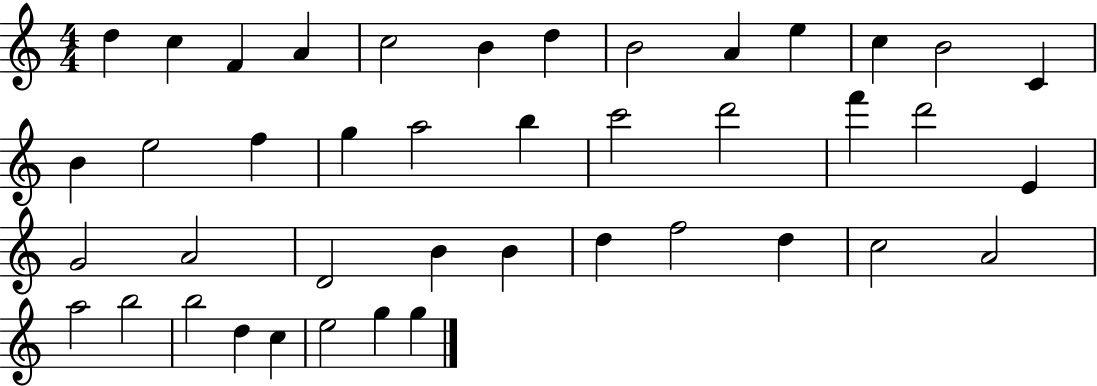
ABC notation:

X:1
T:
M:4/4
L:1/8
K:C
d2 c2 F2 A2 | c4 B2 d2 | B4 A2 e2 | c2 B4 C2 |
B2 e4 f2 | g2 a4 b2 | c'4 d'4 | f'2 d'4 E2 |
G4 A4 | D4 B2 B2 | d2 f4 d2 | c4 A4 |
a4 b4 | b4 d2 c2 | e4 g2 g2 |]